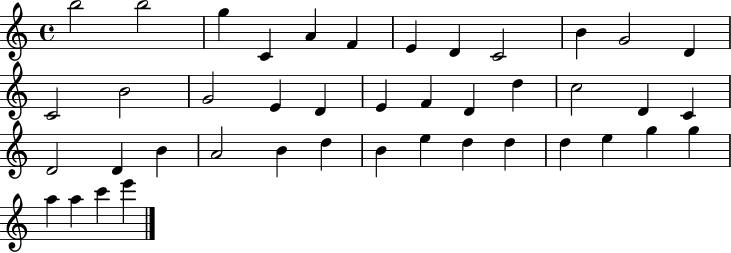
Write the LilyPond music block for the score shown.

{
  \clef treble
  \time 4/4
  \defaultTimeSignature
  \key c \major
  b''2 b''2 | g''4 c'4 a'4 f'4 | e'4 d'4 c'2 | b'4 g'2 d'4 | \break c'2 b'2 | g'2 e'4 d'4 | e'4 f'4 d'4 d''4 | c''2 d'4 c'4 | \break d'2 d'4 b'4 | a'2 b'4 d''4 | b'4 e''4 d''4 d''4 | d''4 e''4 g''4 g''4 | \break a''4 a''4 c'''4 e'''4 | \bar "|."
}